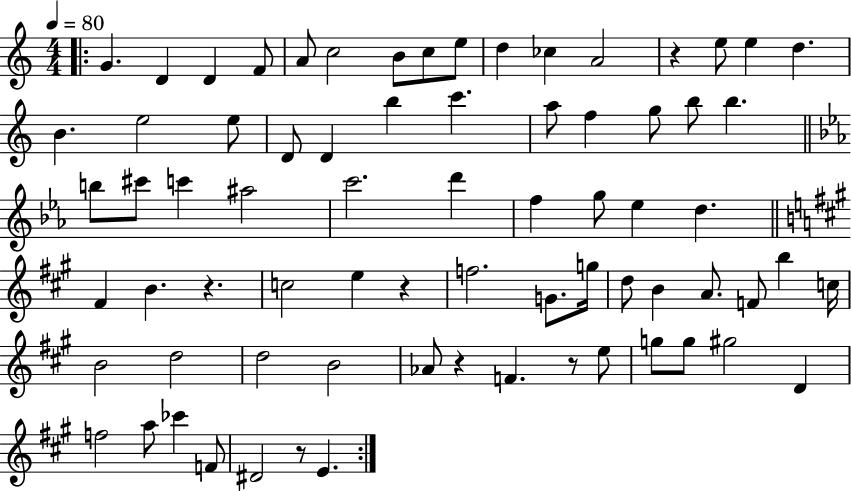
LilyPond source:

{
  \clef treble
  \numericTimeSignature
  \time 4/4
  \key c \major
  \tempo 4 = 80
  \repeat volta 2 { \bar ".|:" g'4. d'4 d'4 f'8 | a'8 c''2 b'8 c''8 e''8 | d''4 ces''4 a'2 | r4 e''8 e''4 d''4. | \break b'4. e''2 e''8 | d'8 d'4 b''4 c'''4. | a''8 f''4 g''8 b''8 b''4. | \bar "||" \break \key ees \major b''8 cis'''8 c'''4 ais''2 | c'''2. d'''4 | f''4 g''8 ees''4 d''4. | \bar "||" \break \key a \major fis'4 b'4. r4. | c''2 e''4 r4 | f''2. g'8. g''16 | d''8 b'4 a'8. f'8 b''4 c''16 | \break b'2 d''2 | d''2 b'2 | aes'8 r4 f'4. r8 e''8 | g''8 g''8 gis''2 d'4 | \break f''2 a''8 ces'''4 f'8 | dis'2 r8 e'4. | }
}